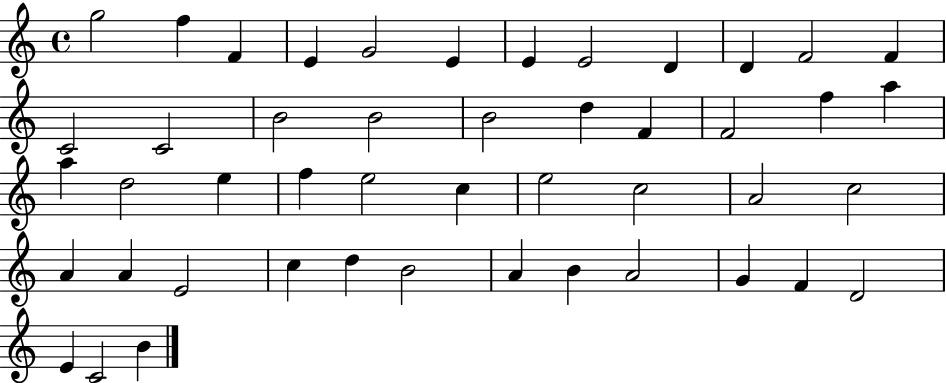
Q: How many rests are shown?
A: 0